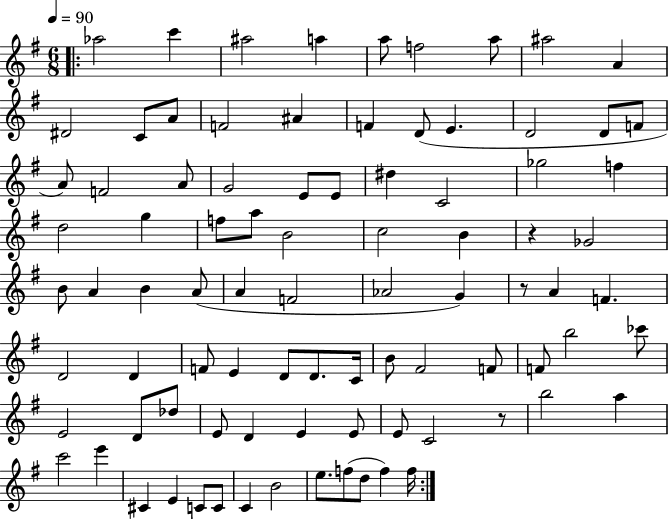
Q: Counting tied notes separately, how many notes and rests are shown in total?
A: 88